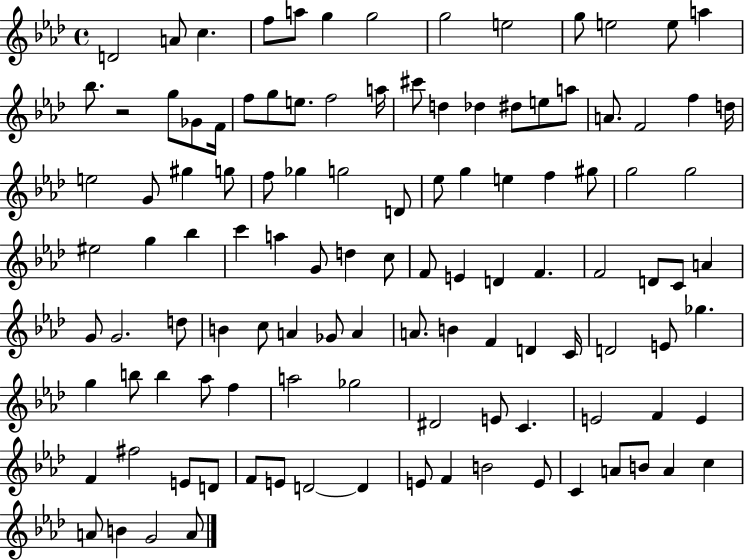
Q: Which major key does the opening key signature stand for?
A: Ab major